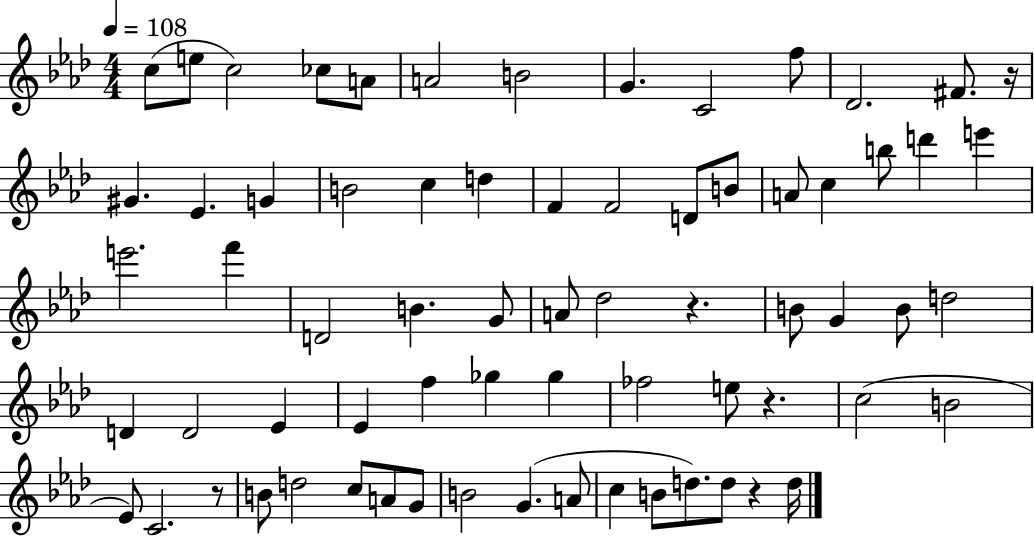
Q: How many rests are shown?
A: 5